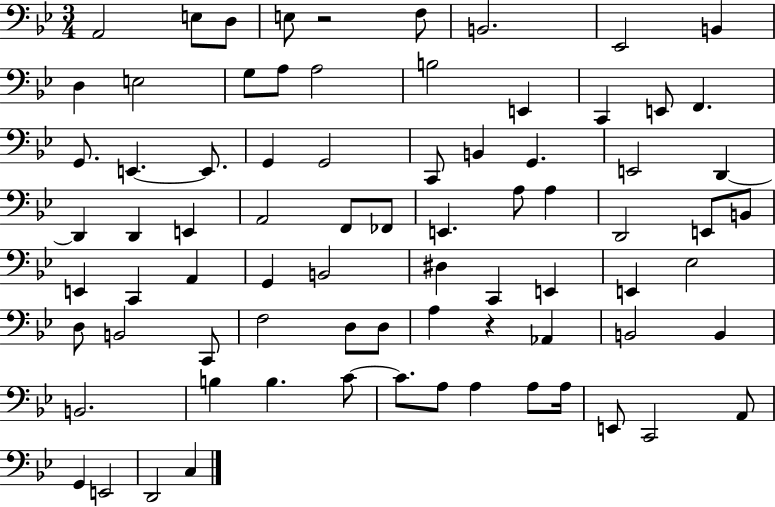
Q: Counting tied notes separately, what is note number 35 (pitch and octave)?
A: E2